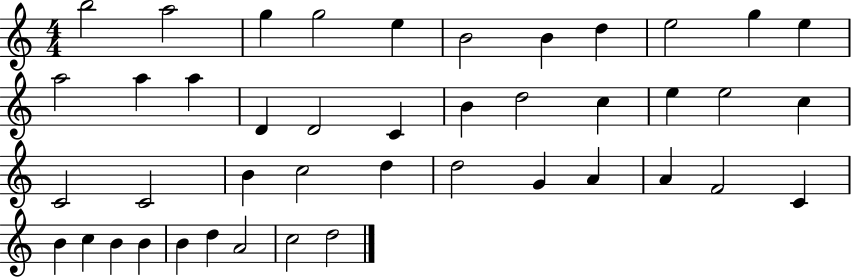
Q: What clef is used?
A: treble